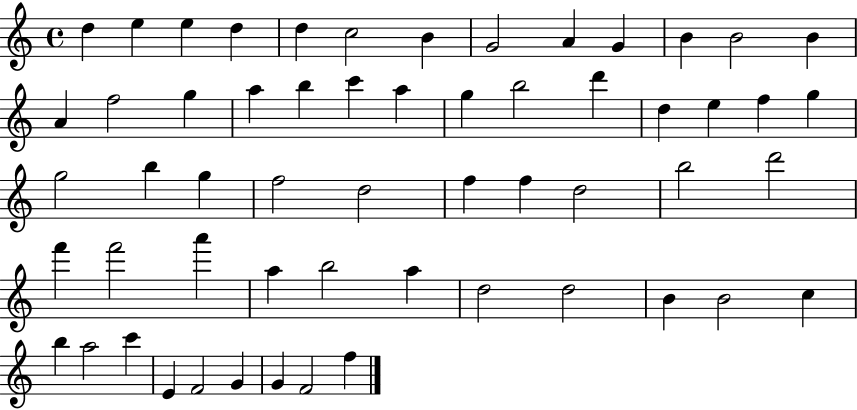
X:1
T:
M:C
L:1/8
K:C
d2 e2 e2 d2 | d2 c4 B2 | G4 A2 G2 | B2 B4 B2 |
A2 f4 g2 | a2 b2 c'2 a2 | g2 b4 d'2 | d2 e2 f2 g2 |
g4 b2 g2 | f4 d4 | f2 f2 d4 | b4 d'4 |
f'2 f'4 a'2 | a2 b4 a2 | d4 d4 | B2 B4 c2 |
b2 a4 c'2 | E2 F4 G2 | G2 F4 f2 |]